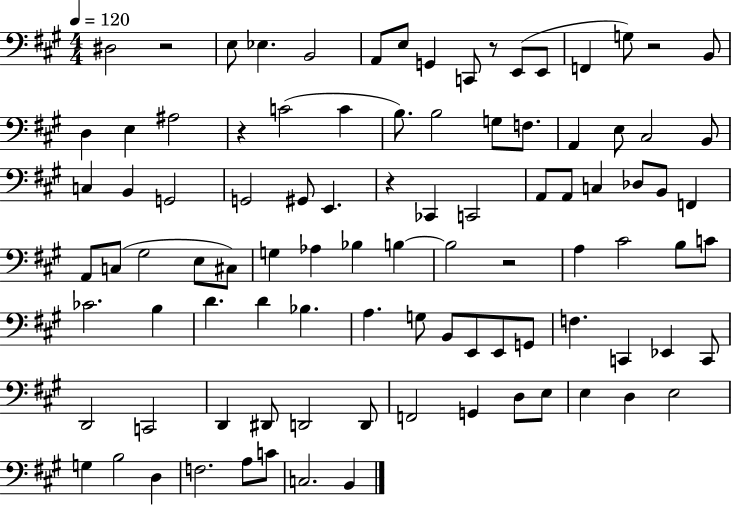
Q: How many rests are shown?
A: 6